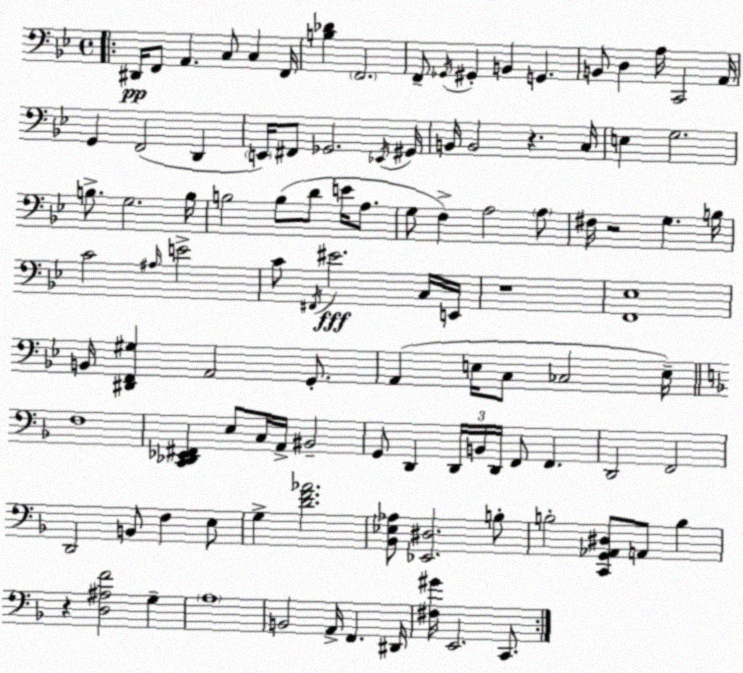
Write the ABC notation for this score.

X:1
T:
M:C
L:1/8
K:Bb clef=bass
|: !pp!^D,,/2 F,, A,,3 C, C,2 F,,/2 | [=B,_D]2 F,,6 | !tenuto!F,, {/_G,,/2} .^G,,2 =B,,2 =G,,3 | =B,, D,2 A,/2 C,,4 A,,/2 |
G,,2 (F,,4 D,,2 | =E,,/2) ^F,, _G,,6 {/_E,,/2} ^G,,/2 | =B,,/2 =B,,4 z3 C,/2 | =E,2 G,6 |
!accent!=B,3/2 G,6 =B,/2 | =B,4 (=B, D =E/2 A,3/2 | G, !accent!F,2) A,4 A, | ^F,/2 z4 G,3 =B,/2 |
C4 {^A,/2} !accent!=E4 | C {/^F,,/2} !fff!^E6 C,/2 =E,,/2 | z8 | [F,,E,]8 |
=B,,/2 [^D,,F,,^G,]2 A,,4 .=G,,3/2 | (A,,2 =E,/2 C, _C,4 !tenuto!=E,/2) ||
K:F clef=bass
F,8 | [C,,_D,,_E,,^F,,]2 =E, C,/2 !accent!A,,/2 !tenuto!^B,,4 | G,, D,,2 (3D,,/2 =B,,/2 D,,/2 F,, F,,3 | D,,4 F,,4 |
D,,4 =B,, F,2 E, | !accent!G,2 [DF_A]6 | [B,,_E,_A,] [_E,,^D,]6 .=B, | .=B,4 [C,,G,,_A,,^D,] =A,, =B,2 |
z2 [D,^A,F]4 !tenuto!G,2 | A,8 | =B,,4 !accent!A,,/2 F,,3 ^D,,/2 | [^F,^G]/2 E,,6 C,,3/2 :|